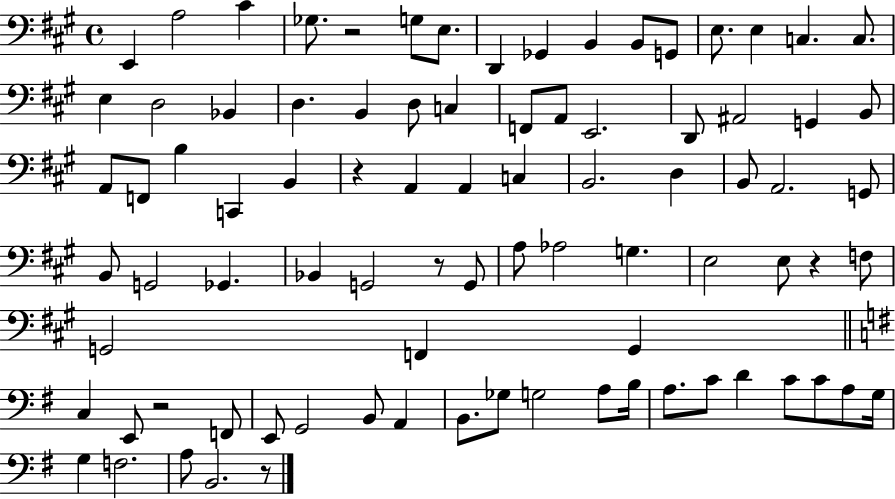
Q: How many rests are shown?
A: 6